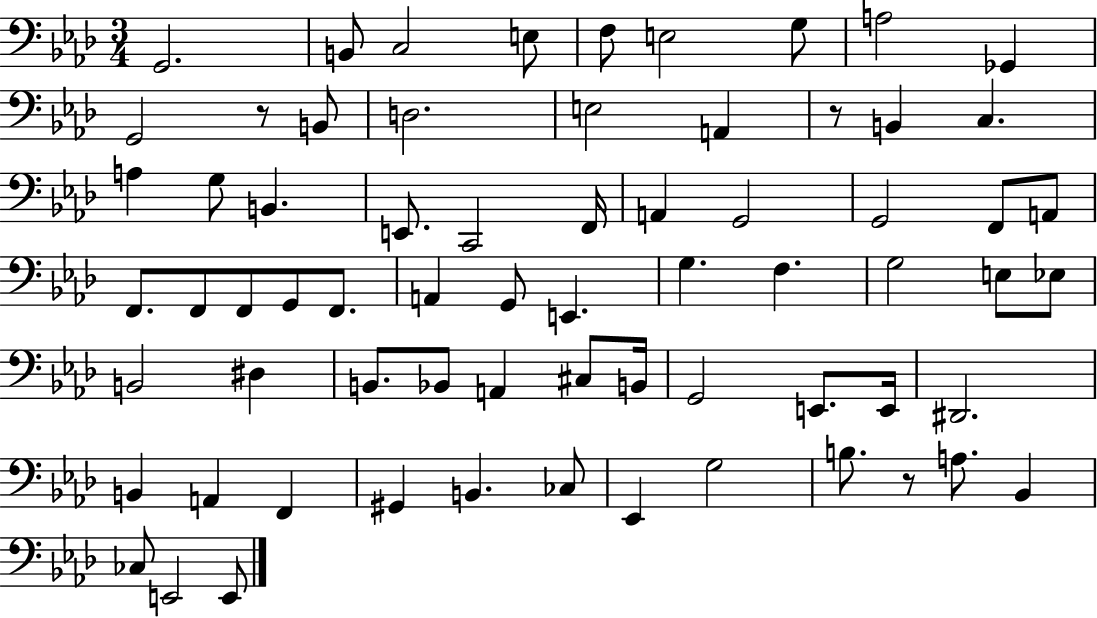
G2/h. B2/e C3/h E3/e F3/e E3/h G3/e A3/h Gb2/q G2/h R/e B2/e D3/h. E3/h A2/q R/e B2/q C3/q. A3/q G3/e B2/q. E2/e. C2/h F2/s A2/q G2/h G2/h F2/e A2/e F2/e. F2/e F2/e G2/e F2/e. A2/q G2/e E2/q. G3/q. F3/q. G3/h E3/e Eb3/e B2/h D#3/q B2/e. Bb2/e A2/q C#3/e B2/s G2/h E2/e. E2/s D#2/h. B2/q A2/q F2/q G#2/q B2/q. Cb3/e Eb2/q G3/h B3/e. R/e A3/e. Bb2/q Cb3/e E2/h E2/e